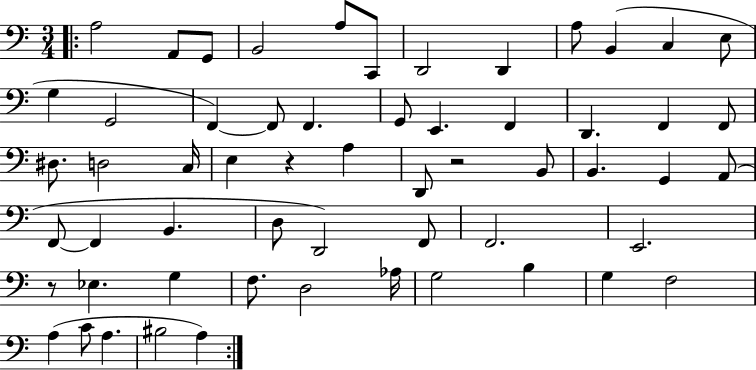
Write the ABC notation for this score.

X:1
T:
M:3/4
L:1/8
K:C clef=bass
|: A,4 A,, G,, | B,,4 A, C,, | D,,4 D,,2 | A, (B,,2 C,2 E, |
G,2 G,,4 | F,,2-) F,, F,,3 | G,, E,,3 F,,2 | D,,3 F,,2 F,, |
^D,3/2 =D,4 C,/2 | E,2 z2 A,2 | D,, z4 B,, | B,,3 G,,2 (A,, |
F,,- F,,2 B,,3 | D, D,,4) F,, | F,,6 | E,,6 |
z _E,3 G,2 | F,3/2 D,4 _A,/2 | G,4 B,2 | G,2 F,4 |
(A,2 C A,3 | ^B,4 A,2) :|